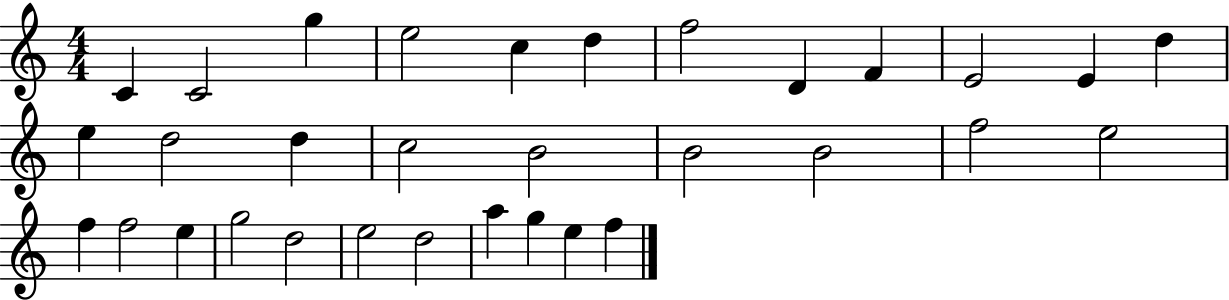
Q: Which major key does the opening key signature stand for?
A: C major